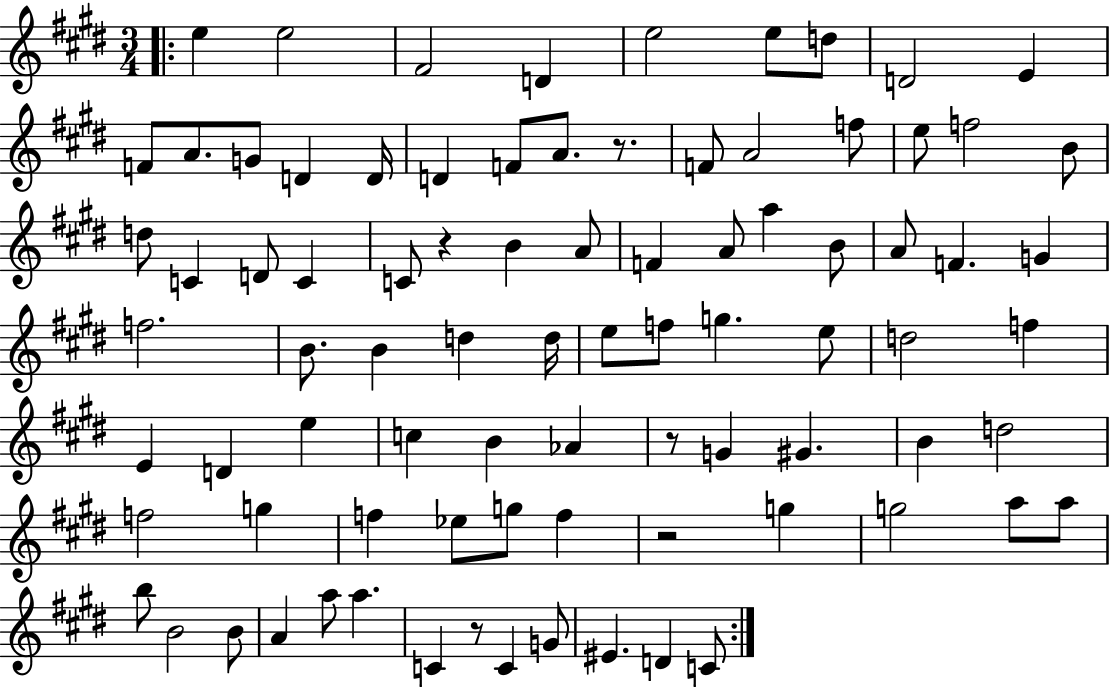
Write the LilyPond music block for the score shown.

{
  \clef treble
  \numericTimeSignature
  \time 3/4
  \key e \major
  \repeat volta 2 { \bar ".|:" e''4 e''2 | fis'2 d'4 | e''2 e''8 d''8 | d'2 e'4 | \break f'8 a'8. g'8 d'4 d'16 | d'4 f'8 a'8. r8. | f'8 a'2 f''8 | e''8 f''2 b'8 | \break d''8 c'4 d'8 c'4 | c'8 r4 b'4 a'8 | f'4 a'8 a''4 b'8 | a'8 f'4. g'4 | \break f''2. | b'8. b'4 d''4 d''16 | e''8 f''8 g''4. e''8 | d''2 f''4 | \break e'4 d'4 e''4 | c''4 b'4 aes'4 | r8 g'4 gis'4. | b'4 d''2 | \break f''2 g''4 | f''4 ees''8 g''8 f''4 | r2 g''4 | g''2 a''8 a''8 | \break b''8 b'2 b'8 | a'4 a''8 a''4. | c'4 r8 c'4 g'8 | eis'4. d'4 c'8 | \break }
}